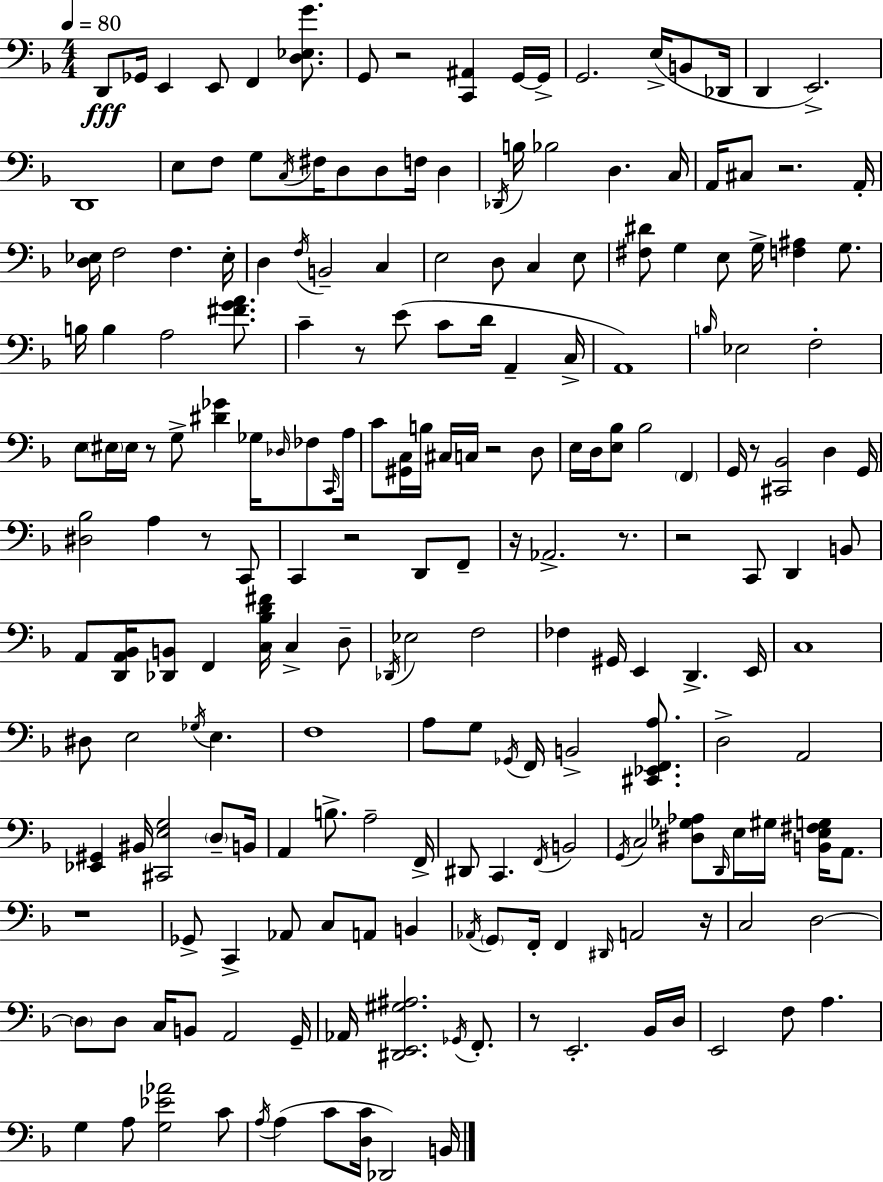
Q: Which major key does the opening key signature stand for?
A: F major